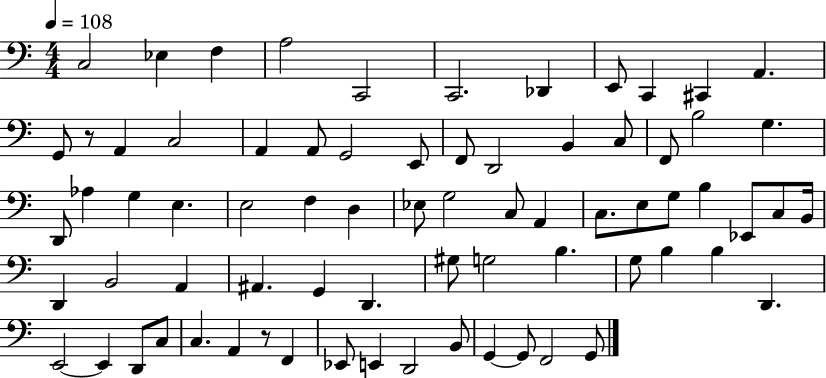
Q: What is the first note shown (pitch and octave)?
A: C3